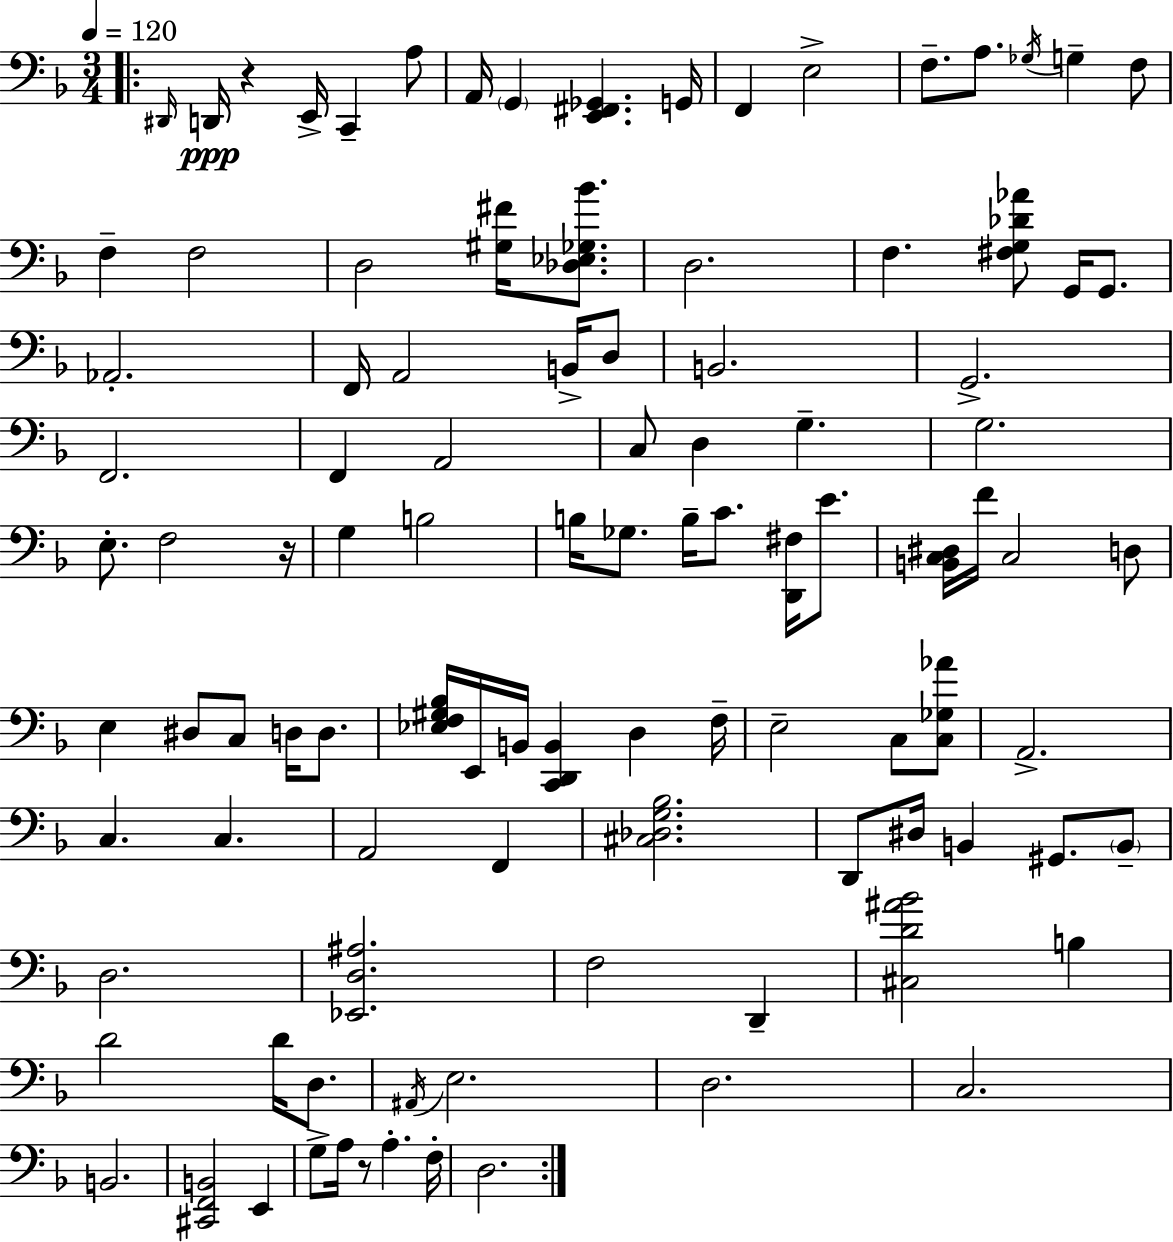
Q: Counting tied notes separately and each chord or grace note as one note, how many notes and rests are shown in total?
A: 103